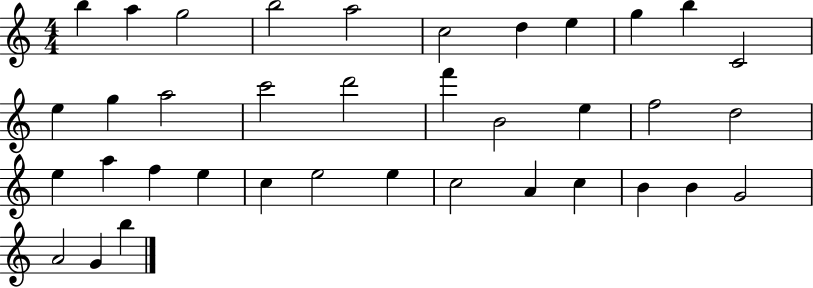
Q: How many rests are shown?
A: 0